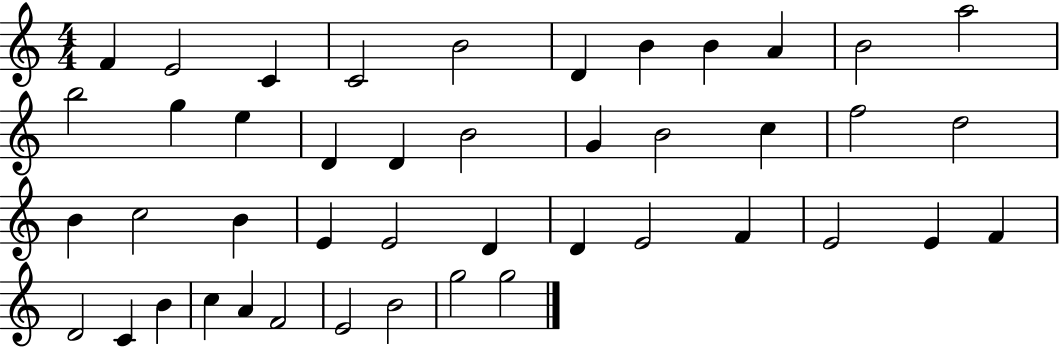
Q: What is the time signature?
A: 4/4